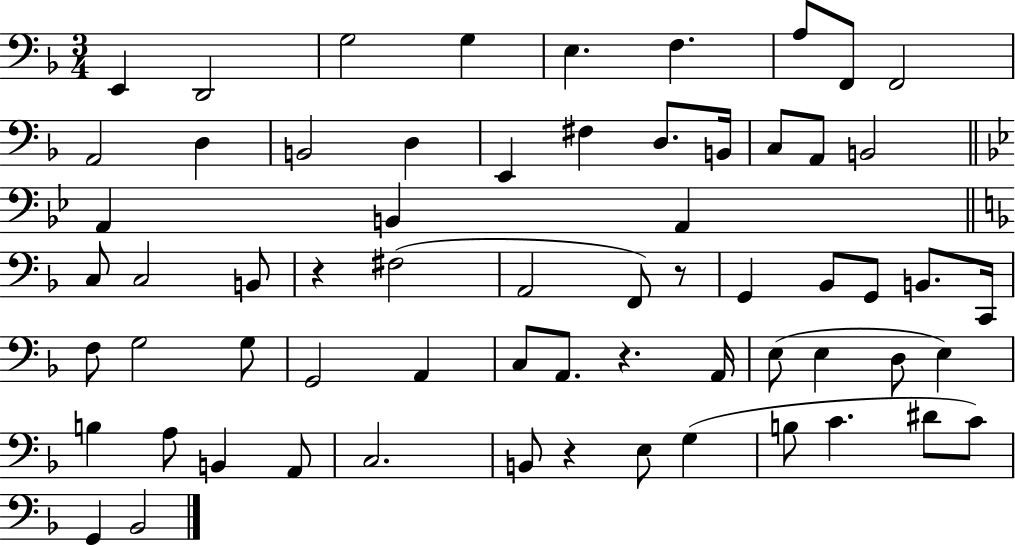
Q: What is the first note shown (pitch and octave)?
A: E2